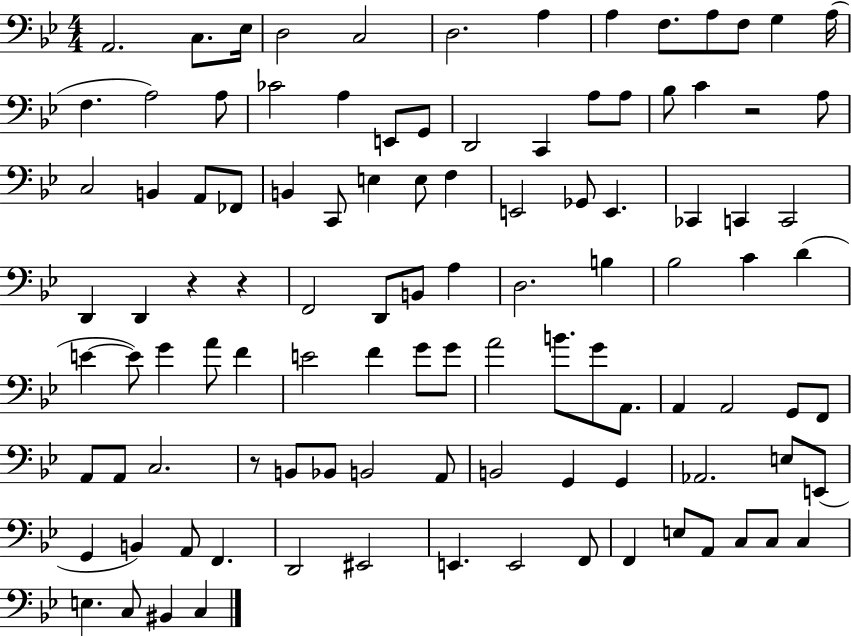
A2/h. C3/e. Eb3/s D3/h C3/h D3/h. A3/q A3/q F3/e. A3/e F3/e G3/q A3/s F3/q. A3/h A3/e Cb4/h A3/q E2/e G2/e D2/h C2/q A3/e A3/e Bb3/e C4/q R/h A3/e C3/h B2/q A2/e Fb2/e B2/q C2/e E3/q E3/e F3/q E2/h Gb2/e E2/q. Cb2/q C2/q C2/h D2/q D2/q R/q R/q F2/h D2/e B2/e A3/q D3/h. B3/q Bb3/h C4/q D4/q E4/q E4/e G4/q A4/e F4/q E4/h F4/q G4/e G4/e A4/h B4/e. G4/e A2/e. A2/q A2/h G2/e F2/e A2/e A2/e C3/h. R/e B2/e Bb2/e B2/h A2/e B2/h G2/q G2/q Ab2/h. E3/e E2/e G2/q B2/q A2/e F2/q. D2/h E#2/h E2/q. E2/h F2/e F2/q E3/e A2/e C3/e C3/e C3/q E3/q. C3/e B#2/q C3/q